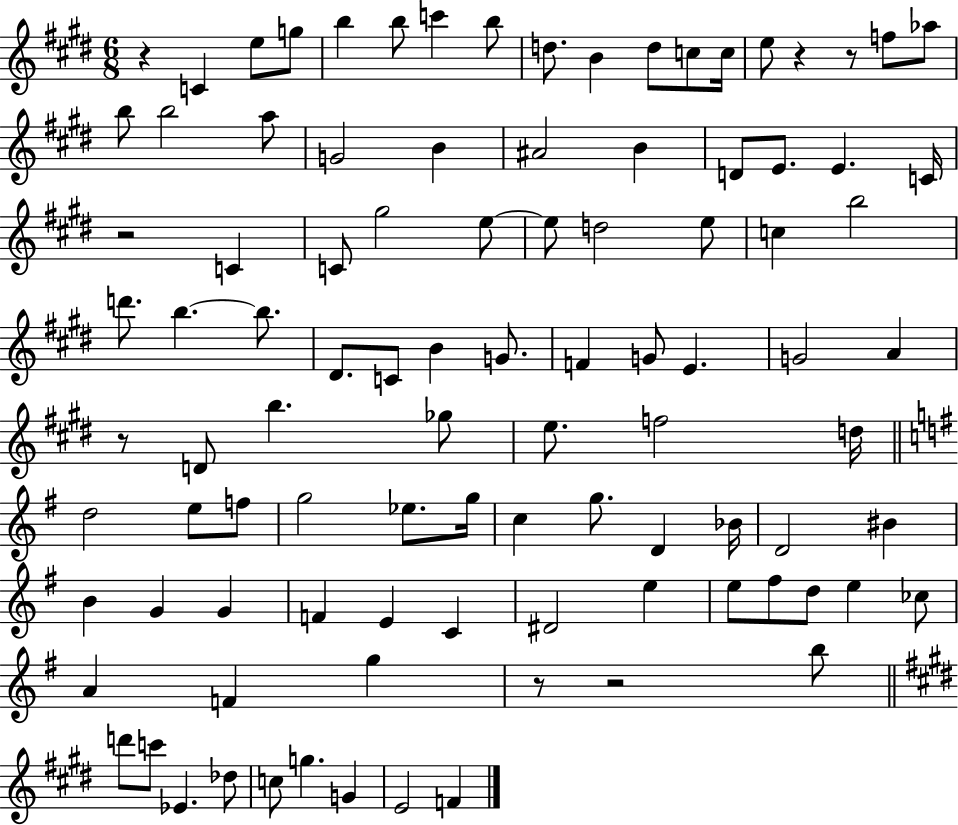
X:1
T:
M:6/8
L:1/8
K:E
z2 =C2 e =g | b2 b =c'2 b | =d3/2 B2 =d =c =c/2 | e z2 z =f _a |
b b4 a | =G4 B2 | ^A4 B2 | =D E3/2 E3 =C/2 |
z4 =C2 | =C g4 e- | e =d4 e | =c2 b4 |
=d'3/2 b3- b3/2 | D3/2 =C B2 =G3/2 | =F2 =G E3 | =G4 A2 |
z =D b3 _g | e3/2 =f4 =d/2 ||
K:G
d4 e =f | g4 _e3/2 g/2 | c2 g3/2 D2 _B/2 | D4 ^B2 |
B2 G2 G2 | =F2 E2 C2 | ^D4 e2 | e f d e2 _c |
A2 =F2 g2 | z z4 b ||
K:E
=d' =c' _E3 _d | =c =g3 =G2 | E4 =F2 |]